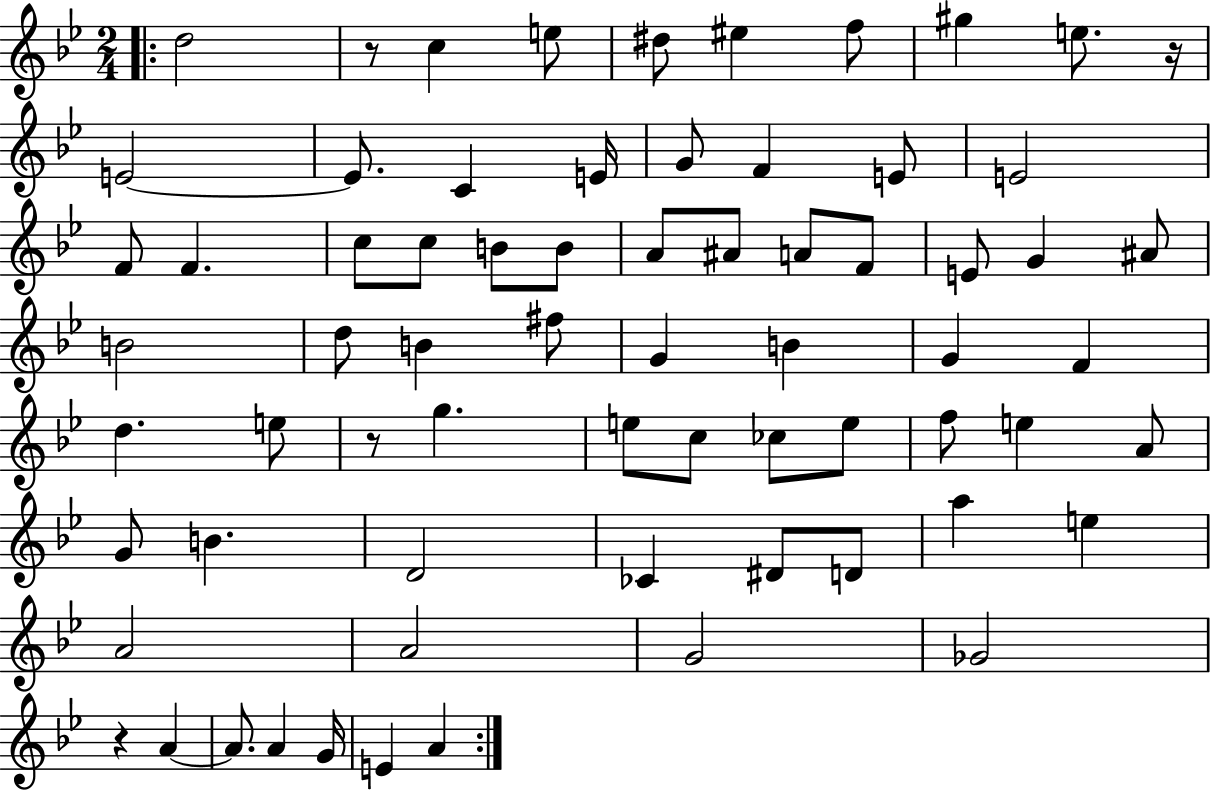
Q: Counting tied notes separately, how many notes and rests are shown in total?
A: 69